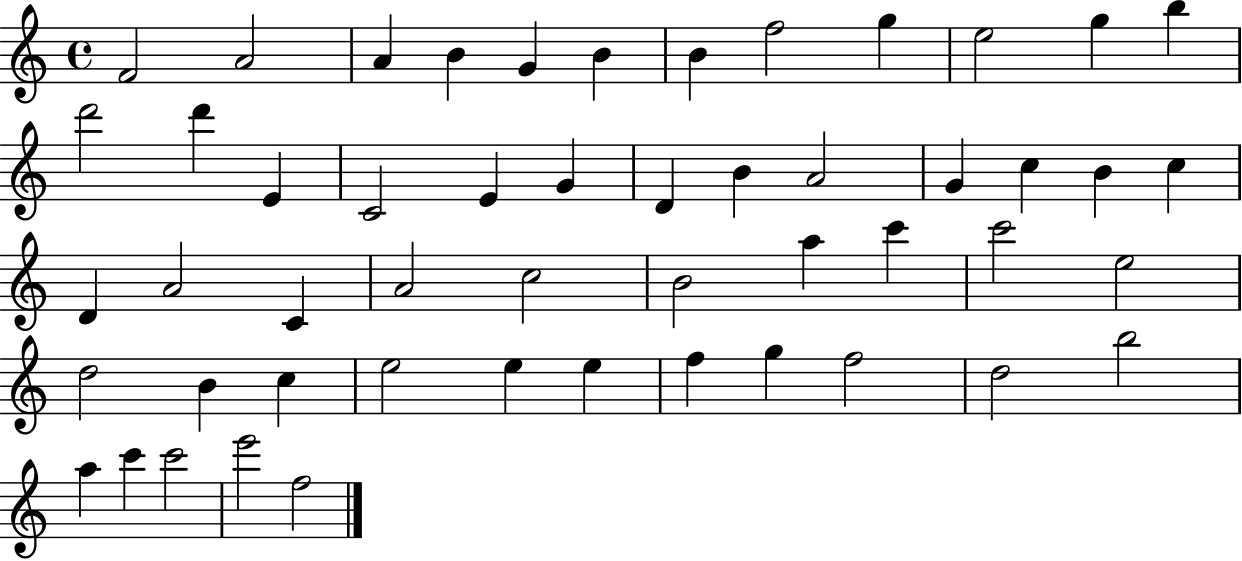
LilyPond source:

{
  \clef treble
  \time 4/4
  \defaultTimeSignature
  \key c \major
  f'2 a'2 | a'4 b'4 g'4 b'4 | b'4 f''2 g''4 | e''2 g''4 b''4 | \break d'''2 d'''4 e'4 | c'2 e'4 g'4 | d'4 b'4 a'2 | g'4 c''4 b'4 c''4 | \break d'4 a'2 c'4 | a'2 c''2 | b'2 a''4 c'''4 | c'''2 e''2 | \break d''2 b'4 c''4 | e''2 e''4 e''4 | f''4 g''4 f''2 | d''2 b''2 | \break a''4 c'''4 c'''2 | e'''2 f''2 | \bar "|."
}